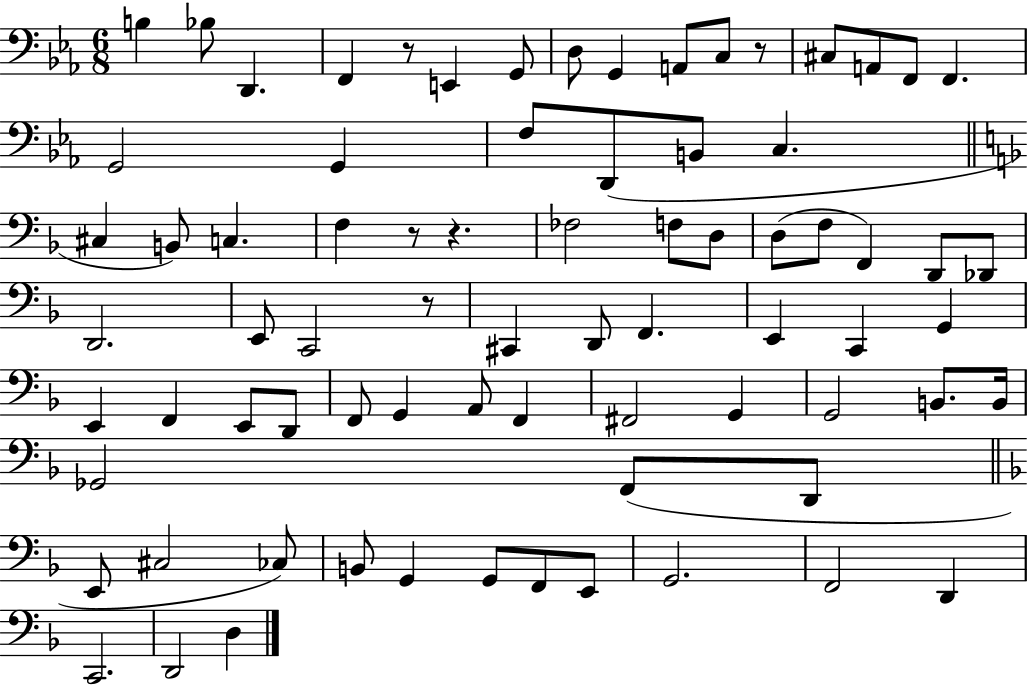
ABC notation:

X:1
T:
M:6/8
L:1/8
K:Eb clef=bass
=B,2 _B, D,,3 | F,,2 z =E,,2 G,, | D, G,,2 =A,, C, z | ^C, =A,, F,, F,,3 |
G,,4 G,,2 | F, (D,, =B,, C,3 ||
K:F clef=bass
^C,2 =B,,) =C,3 | F,2 z z3 | _F,4 =F, D, | (D, F, F,,2) D,, _D,, |
D,,6 | E,, C,,4 z | ^C,,2 D,, F,,3 | E,,2 C,,2 G,,2 |
E,,2 F,,2 E,, D,, | F,, G,,2 A,, F,,2 | ^F,,4 G,,2 | G,,4 =B,,3/2 =B,,/2 |
_G,,4 (F,, D,, ||
K:Dm clef=bass
E,, ^C,4 _C,) | =B,, G,,2 G,, F,, E,, | G,,6 | F,,4 D,,2 |
C,,6 | D,,4 D,2 |]